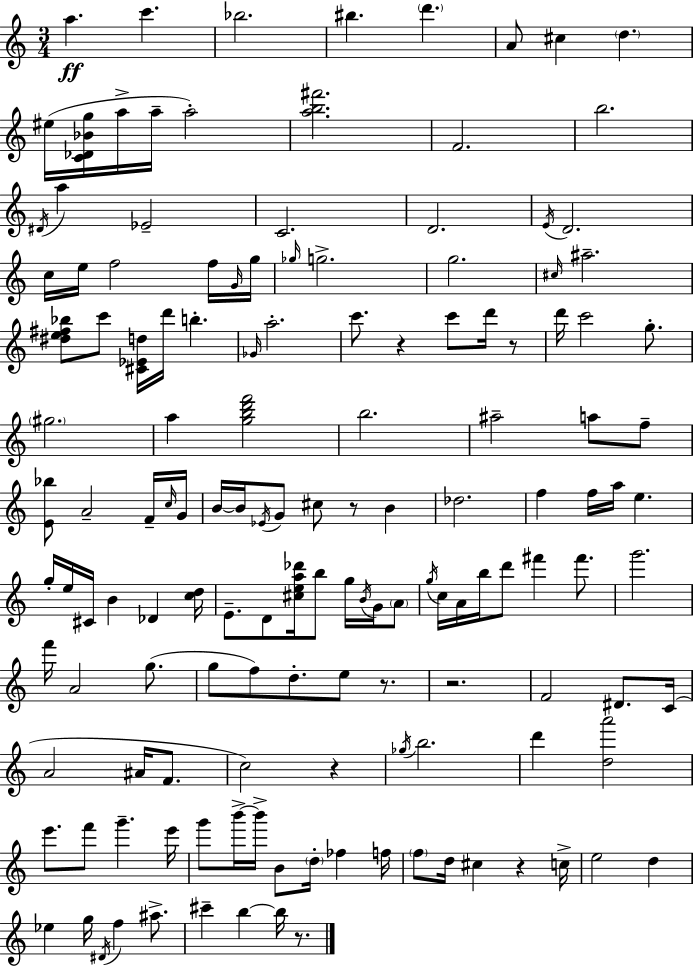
{
  \clef treble
  \numericTimeSignature
  \time 3/4
  \key a \minor
  a''4.\ff c'''4. | bes''2. | bis''4. \parenthesize d'''4. | a'8 cis''4 \parenthesize d''4. | \break eis''16( <c' des' bes' g''>16 a''16-> a''16-- a''2-.) | <a'' b'' fis'''>2. | f'2. | b''2. | \break \acciaccatura { dis'16 } a''4 ees'2-- | c'2. | d'2. | \acciaccatura { e'16 } d'2. | \break c''16 e''16 f''2 f''16 \grace { g'16 } g''16 | \grace { ges''16 } g''2.-> | g''2. | \grace { cis''16 } ais''2.-- | \break <dis'' e'' fis'' bes''>8 c'''8 <cis' ees' d''>16 d'''16 b''4.-. | \grace { ges'16 } a''2.-. | c'''8. r4 c'''8 d'''16 r8 | d'''16 c'''2 g''8.-. | \break \parenthesize gis''2. | a''4 <g'' b'' d''' f'''>2 | b''2. | ais''2-- a''8 f''8-- | \break <e' bes''>8 a'2-- f'16-- \grace { c''16 } g'16 | b'16~ b'16 \acciaccatura { ees'16 } g'8 cis''8 r8 b'4 | des''2. | f''4 f''16 a''16 e''4. | \break g''16-. e''16 cis'16 b'4 des'4 <c'' d''>16 | e'8.-- d'8 <cis'' e'' a'' des'''>16 b''8 g''16 \acciaccatura { b'16 } g'16 \parenthesize a'8 | \acciaccatura { g''16 } c''16 a'16 b''16 d'''8 fis'''4 fis'''8. | g'''2. | \break f'''16 a'2 g''8.( | g''8 f''8) d''8.-. e''8 r8. | r2. | f'2 dis'8. c'16( | \break a'2 ais'16 f'8. | c''2) r4 | \acciaccatura { ges''16 } b''2. | d'''4 <d'' a'''>2 | \break e'''8. f'''8 g'''4.-- e'''16 | g'''8 b'''16->~ b'''16-> b'8 \parenthesize d''16-. fes''4 f''16 | \parenthesize f''8 d''16 cis''4 r4 c''16-> | e''2 d''4 | \break ees''4 g''16 \acciaccatura { dis'16 } f''4 ais''8.-> | cis'''4-- b''4~ b''16 r8. | \bar "|."
}